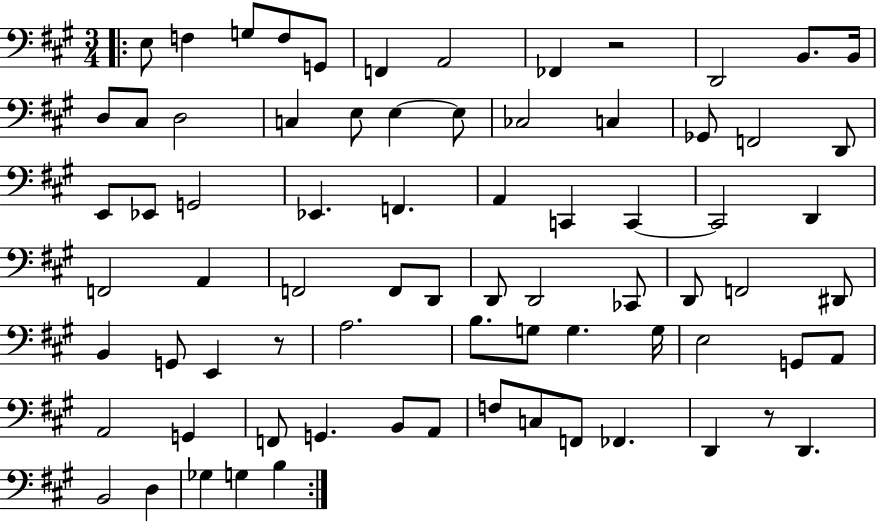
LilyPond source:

{
  \clef bass
  \numericTimeSignature
  \time 3/4
  \key a \major
  \repeat volta 2 { \bar ".|:" e8 f4 g8 f8 g,8 | f,4 a,2 | fes,4 r2 | d,2 b,8. b,16 | \break d8 cis8 d2 | c4 e8 e4~ e8 | ces2 c4 | ges,8 f,2 d,8 | \break e,8 ees,8 g,2 | ees,4. f,4. | a,4 c,4 c,4~ | c,2 d,4 | \break f,2 a,4 | f,2 f,8 d,8 | d,8 d,2 ces,8 | d,8 f,2 dis,8 | \break b,4 g,8 e,4 r8 | a2. | b8. g8 g4. g16 | e2 g,8 a,8 | \break a,2 g,4 | f,8 g,4. b,8 a,8 | f8 c8 f,8 fes,4. | d,4 r8 d,4. | \break b,2 d4 | ges4 g4 b4 | }
}